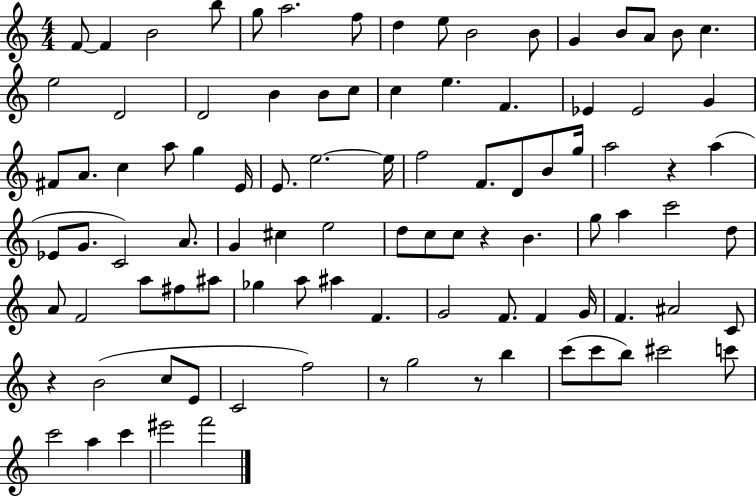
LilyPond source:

{
  \clef treble
  \numericTimeSignature
  \time 4/4
  \key c \major
  f'8~ f'4 b'2 b''8 | g''8 a''2. f''8 | d''4 e''8 b'2 b'8 | g'4 b'8 a'8 b'8 c''4. | \break e''2 d'2 | d'2 b'4 b'8 c''8 | c''4 e''4. f'4. | ees'4 ees'2 g'4 | \break fis'8 a'8. c''4 a''8 g''4 e'16 | e'8. e''2.~ e''16 | f''2 f'8. d'8 b'8 g''16 | a''2 r4 a''4( | \break ees'8 g'8. c'2) a'8. | g'4 cis''4 e''2 | d''8 c''8 c''8 r4 b'4. | g''8 a''4 c'''2 d''8 | \break a'8 f'2 a''8 fis''8 ais''8 | ges''4 a''8 ais''4 f'4. | g'2 f'8. f'4 g'16 | f'4. ais'2 c'8 | \break r4 b'2( c''8 e'8 | c'2 f''2) | r8 g''2 r8 b''4 | c'''8( c'''8 b''8) cis'''2 c'''8 | \break c'''2 a''4 c'''4 | eis'''2 f'''2 | \bar "|."
}